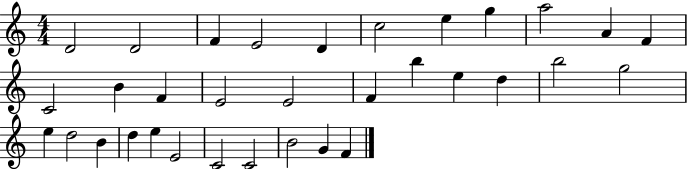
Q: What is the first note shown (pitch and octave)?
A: D4